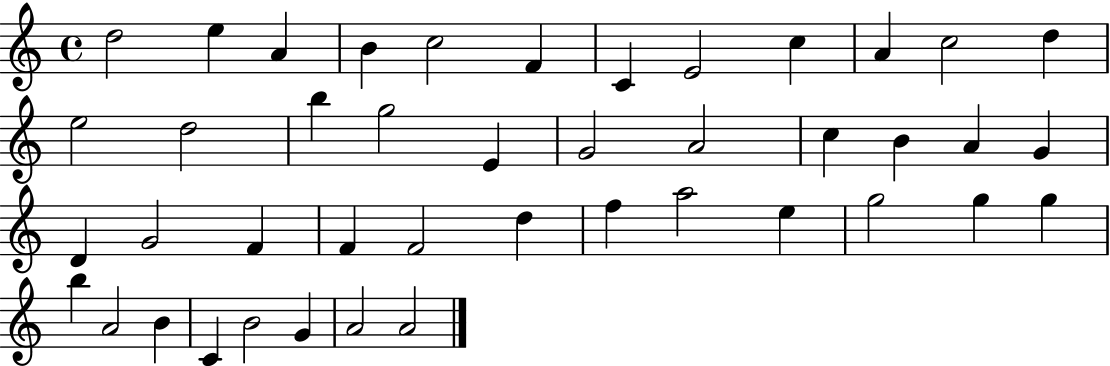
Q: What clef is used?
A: treble